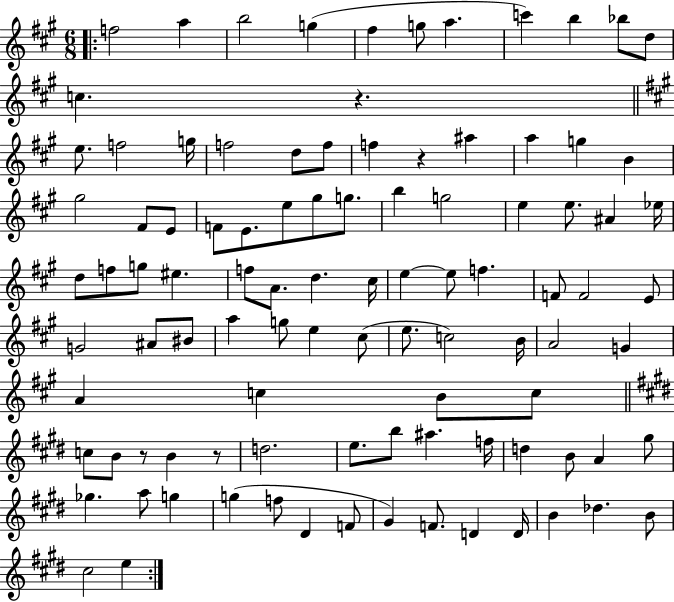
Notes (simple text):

F5/h A5/q B5/h G5/q F#5/q G5/e A5/q. C6/q B5/q Bb5/e D5/e C5/q. R/q. E5/e. F5/h G5/s F5/h D5/e F5/e F5/q R/q A#5/q A5/q G5/q B4/q G#5/h F#4/e E4/e F4/e E4/e. E5/e G#5/e G5/e. B5/q G5/h E5/q E5/e. A#4/q Eb5/s D5/e F5/e G5/e E#5/q. F5/e A4/e. D5/q. C#5/s E5/q E5/e F5/q. F4/e F4/h E4/e G4/h A#4/e B#4/e A5/q G5/e E5/q C#5/e E5/e. C5/h B4/s A4/h G4/q A4/q C5/q B4/e C5/e C5/e B4/e R/e B4/q R/e D5/h. E5/e. B5/e A#5/q. F5/s D5/q B4/e A4/q G#5/e Gb5/q. A5/e G5/q G5/q F5/e D#4/q F4/e G#4/q F4/e. D4/q D4/s B4/q Db5/q. B4/e C#5/h E5/q